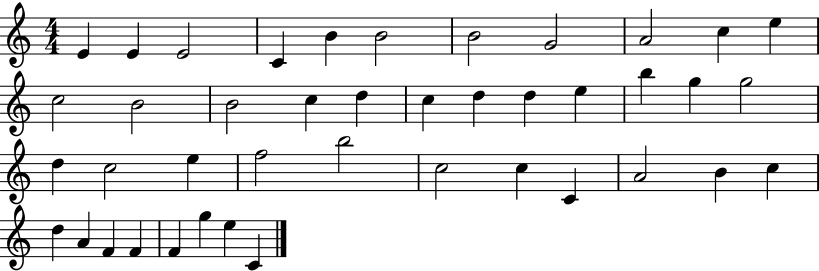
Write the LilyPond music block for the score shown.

{
  \clef treble
  \numericTimeSignature
  \time 4/4
  \key c \major
  e'4 e'4 e'2 | c'4 b'4 b'2 | b'2 g'2 | a'2 c''4 e''4 | \break c''2 b'2 | b'2 c''4 d''4 | c''4 d''4 d''4 e''4 | b''4 g''4 g''2 | \break d''4 c''2 e''4 | f''2 b''2 | c''2 c''4 c'4 | a'2 b'4 c''4 | \break d''4 a'4 f'4 f'4 | f'4 g''4 e''4 c'4 | \bar "|."
}